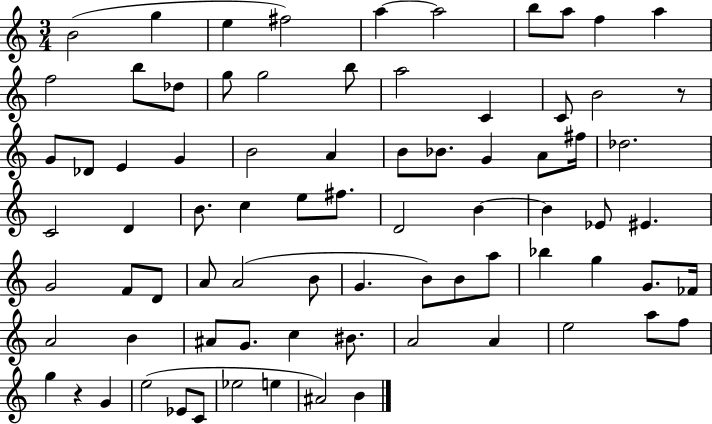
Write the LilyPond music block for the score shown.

{
  \clef treble
  \numericTimeSignature
  \time 3/4
  \key c \major
  b'2( g''4 | e''4 fis''2) | a''4~ a''2 | b''8 a''8 f''4 a''4 | \break f''2 b''8 des''8 | g''8 g''2 b''8 | a''2 c'4 | c'8 b'2 r8 | \break g'8 des'8 e'4 g'4 | b'2 a'4 | b'8 bes'8. g'4 a'8 fis''16 | des''2. | \break c'2 d'4 | b'8. c''4 e''8 fis''8. | d'2 b'4~ | b'4 ees'8 eis'4. | \break g'2 f'8 d'8 | a'8 a'2( b'8 | g'4. b'8) b'8 a''8 | bes''4 g''4 g'8. fes'16 | \break a'2 b'4 | ais'8 g'8. c''4 bis'8. | a'2 a'4 | e''2 a''8 f''8 | \break g''4 r4 g'4 | e''2( ees'8 c'8 | ees''2 e''4 | ais'2) b'4 | \break \bar "|."
}